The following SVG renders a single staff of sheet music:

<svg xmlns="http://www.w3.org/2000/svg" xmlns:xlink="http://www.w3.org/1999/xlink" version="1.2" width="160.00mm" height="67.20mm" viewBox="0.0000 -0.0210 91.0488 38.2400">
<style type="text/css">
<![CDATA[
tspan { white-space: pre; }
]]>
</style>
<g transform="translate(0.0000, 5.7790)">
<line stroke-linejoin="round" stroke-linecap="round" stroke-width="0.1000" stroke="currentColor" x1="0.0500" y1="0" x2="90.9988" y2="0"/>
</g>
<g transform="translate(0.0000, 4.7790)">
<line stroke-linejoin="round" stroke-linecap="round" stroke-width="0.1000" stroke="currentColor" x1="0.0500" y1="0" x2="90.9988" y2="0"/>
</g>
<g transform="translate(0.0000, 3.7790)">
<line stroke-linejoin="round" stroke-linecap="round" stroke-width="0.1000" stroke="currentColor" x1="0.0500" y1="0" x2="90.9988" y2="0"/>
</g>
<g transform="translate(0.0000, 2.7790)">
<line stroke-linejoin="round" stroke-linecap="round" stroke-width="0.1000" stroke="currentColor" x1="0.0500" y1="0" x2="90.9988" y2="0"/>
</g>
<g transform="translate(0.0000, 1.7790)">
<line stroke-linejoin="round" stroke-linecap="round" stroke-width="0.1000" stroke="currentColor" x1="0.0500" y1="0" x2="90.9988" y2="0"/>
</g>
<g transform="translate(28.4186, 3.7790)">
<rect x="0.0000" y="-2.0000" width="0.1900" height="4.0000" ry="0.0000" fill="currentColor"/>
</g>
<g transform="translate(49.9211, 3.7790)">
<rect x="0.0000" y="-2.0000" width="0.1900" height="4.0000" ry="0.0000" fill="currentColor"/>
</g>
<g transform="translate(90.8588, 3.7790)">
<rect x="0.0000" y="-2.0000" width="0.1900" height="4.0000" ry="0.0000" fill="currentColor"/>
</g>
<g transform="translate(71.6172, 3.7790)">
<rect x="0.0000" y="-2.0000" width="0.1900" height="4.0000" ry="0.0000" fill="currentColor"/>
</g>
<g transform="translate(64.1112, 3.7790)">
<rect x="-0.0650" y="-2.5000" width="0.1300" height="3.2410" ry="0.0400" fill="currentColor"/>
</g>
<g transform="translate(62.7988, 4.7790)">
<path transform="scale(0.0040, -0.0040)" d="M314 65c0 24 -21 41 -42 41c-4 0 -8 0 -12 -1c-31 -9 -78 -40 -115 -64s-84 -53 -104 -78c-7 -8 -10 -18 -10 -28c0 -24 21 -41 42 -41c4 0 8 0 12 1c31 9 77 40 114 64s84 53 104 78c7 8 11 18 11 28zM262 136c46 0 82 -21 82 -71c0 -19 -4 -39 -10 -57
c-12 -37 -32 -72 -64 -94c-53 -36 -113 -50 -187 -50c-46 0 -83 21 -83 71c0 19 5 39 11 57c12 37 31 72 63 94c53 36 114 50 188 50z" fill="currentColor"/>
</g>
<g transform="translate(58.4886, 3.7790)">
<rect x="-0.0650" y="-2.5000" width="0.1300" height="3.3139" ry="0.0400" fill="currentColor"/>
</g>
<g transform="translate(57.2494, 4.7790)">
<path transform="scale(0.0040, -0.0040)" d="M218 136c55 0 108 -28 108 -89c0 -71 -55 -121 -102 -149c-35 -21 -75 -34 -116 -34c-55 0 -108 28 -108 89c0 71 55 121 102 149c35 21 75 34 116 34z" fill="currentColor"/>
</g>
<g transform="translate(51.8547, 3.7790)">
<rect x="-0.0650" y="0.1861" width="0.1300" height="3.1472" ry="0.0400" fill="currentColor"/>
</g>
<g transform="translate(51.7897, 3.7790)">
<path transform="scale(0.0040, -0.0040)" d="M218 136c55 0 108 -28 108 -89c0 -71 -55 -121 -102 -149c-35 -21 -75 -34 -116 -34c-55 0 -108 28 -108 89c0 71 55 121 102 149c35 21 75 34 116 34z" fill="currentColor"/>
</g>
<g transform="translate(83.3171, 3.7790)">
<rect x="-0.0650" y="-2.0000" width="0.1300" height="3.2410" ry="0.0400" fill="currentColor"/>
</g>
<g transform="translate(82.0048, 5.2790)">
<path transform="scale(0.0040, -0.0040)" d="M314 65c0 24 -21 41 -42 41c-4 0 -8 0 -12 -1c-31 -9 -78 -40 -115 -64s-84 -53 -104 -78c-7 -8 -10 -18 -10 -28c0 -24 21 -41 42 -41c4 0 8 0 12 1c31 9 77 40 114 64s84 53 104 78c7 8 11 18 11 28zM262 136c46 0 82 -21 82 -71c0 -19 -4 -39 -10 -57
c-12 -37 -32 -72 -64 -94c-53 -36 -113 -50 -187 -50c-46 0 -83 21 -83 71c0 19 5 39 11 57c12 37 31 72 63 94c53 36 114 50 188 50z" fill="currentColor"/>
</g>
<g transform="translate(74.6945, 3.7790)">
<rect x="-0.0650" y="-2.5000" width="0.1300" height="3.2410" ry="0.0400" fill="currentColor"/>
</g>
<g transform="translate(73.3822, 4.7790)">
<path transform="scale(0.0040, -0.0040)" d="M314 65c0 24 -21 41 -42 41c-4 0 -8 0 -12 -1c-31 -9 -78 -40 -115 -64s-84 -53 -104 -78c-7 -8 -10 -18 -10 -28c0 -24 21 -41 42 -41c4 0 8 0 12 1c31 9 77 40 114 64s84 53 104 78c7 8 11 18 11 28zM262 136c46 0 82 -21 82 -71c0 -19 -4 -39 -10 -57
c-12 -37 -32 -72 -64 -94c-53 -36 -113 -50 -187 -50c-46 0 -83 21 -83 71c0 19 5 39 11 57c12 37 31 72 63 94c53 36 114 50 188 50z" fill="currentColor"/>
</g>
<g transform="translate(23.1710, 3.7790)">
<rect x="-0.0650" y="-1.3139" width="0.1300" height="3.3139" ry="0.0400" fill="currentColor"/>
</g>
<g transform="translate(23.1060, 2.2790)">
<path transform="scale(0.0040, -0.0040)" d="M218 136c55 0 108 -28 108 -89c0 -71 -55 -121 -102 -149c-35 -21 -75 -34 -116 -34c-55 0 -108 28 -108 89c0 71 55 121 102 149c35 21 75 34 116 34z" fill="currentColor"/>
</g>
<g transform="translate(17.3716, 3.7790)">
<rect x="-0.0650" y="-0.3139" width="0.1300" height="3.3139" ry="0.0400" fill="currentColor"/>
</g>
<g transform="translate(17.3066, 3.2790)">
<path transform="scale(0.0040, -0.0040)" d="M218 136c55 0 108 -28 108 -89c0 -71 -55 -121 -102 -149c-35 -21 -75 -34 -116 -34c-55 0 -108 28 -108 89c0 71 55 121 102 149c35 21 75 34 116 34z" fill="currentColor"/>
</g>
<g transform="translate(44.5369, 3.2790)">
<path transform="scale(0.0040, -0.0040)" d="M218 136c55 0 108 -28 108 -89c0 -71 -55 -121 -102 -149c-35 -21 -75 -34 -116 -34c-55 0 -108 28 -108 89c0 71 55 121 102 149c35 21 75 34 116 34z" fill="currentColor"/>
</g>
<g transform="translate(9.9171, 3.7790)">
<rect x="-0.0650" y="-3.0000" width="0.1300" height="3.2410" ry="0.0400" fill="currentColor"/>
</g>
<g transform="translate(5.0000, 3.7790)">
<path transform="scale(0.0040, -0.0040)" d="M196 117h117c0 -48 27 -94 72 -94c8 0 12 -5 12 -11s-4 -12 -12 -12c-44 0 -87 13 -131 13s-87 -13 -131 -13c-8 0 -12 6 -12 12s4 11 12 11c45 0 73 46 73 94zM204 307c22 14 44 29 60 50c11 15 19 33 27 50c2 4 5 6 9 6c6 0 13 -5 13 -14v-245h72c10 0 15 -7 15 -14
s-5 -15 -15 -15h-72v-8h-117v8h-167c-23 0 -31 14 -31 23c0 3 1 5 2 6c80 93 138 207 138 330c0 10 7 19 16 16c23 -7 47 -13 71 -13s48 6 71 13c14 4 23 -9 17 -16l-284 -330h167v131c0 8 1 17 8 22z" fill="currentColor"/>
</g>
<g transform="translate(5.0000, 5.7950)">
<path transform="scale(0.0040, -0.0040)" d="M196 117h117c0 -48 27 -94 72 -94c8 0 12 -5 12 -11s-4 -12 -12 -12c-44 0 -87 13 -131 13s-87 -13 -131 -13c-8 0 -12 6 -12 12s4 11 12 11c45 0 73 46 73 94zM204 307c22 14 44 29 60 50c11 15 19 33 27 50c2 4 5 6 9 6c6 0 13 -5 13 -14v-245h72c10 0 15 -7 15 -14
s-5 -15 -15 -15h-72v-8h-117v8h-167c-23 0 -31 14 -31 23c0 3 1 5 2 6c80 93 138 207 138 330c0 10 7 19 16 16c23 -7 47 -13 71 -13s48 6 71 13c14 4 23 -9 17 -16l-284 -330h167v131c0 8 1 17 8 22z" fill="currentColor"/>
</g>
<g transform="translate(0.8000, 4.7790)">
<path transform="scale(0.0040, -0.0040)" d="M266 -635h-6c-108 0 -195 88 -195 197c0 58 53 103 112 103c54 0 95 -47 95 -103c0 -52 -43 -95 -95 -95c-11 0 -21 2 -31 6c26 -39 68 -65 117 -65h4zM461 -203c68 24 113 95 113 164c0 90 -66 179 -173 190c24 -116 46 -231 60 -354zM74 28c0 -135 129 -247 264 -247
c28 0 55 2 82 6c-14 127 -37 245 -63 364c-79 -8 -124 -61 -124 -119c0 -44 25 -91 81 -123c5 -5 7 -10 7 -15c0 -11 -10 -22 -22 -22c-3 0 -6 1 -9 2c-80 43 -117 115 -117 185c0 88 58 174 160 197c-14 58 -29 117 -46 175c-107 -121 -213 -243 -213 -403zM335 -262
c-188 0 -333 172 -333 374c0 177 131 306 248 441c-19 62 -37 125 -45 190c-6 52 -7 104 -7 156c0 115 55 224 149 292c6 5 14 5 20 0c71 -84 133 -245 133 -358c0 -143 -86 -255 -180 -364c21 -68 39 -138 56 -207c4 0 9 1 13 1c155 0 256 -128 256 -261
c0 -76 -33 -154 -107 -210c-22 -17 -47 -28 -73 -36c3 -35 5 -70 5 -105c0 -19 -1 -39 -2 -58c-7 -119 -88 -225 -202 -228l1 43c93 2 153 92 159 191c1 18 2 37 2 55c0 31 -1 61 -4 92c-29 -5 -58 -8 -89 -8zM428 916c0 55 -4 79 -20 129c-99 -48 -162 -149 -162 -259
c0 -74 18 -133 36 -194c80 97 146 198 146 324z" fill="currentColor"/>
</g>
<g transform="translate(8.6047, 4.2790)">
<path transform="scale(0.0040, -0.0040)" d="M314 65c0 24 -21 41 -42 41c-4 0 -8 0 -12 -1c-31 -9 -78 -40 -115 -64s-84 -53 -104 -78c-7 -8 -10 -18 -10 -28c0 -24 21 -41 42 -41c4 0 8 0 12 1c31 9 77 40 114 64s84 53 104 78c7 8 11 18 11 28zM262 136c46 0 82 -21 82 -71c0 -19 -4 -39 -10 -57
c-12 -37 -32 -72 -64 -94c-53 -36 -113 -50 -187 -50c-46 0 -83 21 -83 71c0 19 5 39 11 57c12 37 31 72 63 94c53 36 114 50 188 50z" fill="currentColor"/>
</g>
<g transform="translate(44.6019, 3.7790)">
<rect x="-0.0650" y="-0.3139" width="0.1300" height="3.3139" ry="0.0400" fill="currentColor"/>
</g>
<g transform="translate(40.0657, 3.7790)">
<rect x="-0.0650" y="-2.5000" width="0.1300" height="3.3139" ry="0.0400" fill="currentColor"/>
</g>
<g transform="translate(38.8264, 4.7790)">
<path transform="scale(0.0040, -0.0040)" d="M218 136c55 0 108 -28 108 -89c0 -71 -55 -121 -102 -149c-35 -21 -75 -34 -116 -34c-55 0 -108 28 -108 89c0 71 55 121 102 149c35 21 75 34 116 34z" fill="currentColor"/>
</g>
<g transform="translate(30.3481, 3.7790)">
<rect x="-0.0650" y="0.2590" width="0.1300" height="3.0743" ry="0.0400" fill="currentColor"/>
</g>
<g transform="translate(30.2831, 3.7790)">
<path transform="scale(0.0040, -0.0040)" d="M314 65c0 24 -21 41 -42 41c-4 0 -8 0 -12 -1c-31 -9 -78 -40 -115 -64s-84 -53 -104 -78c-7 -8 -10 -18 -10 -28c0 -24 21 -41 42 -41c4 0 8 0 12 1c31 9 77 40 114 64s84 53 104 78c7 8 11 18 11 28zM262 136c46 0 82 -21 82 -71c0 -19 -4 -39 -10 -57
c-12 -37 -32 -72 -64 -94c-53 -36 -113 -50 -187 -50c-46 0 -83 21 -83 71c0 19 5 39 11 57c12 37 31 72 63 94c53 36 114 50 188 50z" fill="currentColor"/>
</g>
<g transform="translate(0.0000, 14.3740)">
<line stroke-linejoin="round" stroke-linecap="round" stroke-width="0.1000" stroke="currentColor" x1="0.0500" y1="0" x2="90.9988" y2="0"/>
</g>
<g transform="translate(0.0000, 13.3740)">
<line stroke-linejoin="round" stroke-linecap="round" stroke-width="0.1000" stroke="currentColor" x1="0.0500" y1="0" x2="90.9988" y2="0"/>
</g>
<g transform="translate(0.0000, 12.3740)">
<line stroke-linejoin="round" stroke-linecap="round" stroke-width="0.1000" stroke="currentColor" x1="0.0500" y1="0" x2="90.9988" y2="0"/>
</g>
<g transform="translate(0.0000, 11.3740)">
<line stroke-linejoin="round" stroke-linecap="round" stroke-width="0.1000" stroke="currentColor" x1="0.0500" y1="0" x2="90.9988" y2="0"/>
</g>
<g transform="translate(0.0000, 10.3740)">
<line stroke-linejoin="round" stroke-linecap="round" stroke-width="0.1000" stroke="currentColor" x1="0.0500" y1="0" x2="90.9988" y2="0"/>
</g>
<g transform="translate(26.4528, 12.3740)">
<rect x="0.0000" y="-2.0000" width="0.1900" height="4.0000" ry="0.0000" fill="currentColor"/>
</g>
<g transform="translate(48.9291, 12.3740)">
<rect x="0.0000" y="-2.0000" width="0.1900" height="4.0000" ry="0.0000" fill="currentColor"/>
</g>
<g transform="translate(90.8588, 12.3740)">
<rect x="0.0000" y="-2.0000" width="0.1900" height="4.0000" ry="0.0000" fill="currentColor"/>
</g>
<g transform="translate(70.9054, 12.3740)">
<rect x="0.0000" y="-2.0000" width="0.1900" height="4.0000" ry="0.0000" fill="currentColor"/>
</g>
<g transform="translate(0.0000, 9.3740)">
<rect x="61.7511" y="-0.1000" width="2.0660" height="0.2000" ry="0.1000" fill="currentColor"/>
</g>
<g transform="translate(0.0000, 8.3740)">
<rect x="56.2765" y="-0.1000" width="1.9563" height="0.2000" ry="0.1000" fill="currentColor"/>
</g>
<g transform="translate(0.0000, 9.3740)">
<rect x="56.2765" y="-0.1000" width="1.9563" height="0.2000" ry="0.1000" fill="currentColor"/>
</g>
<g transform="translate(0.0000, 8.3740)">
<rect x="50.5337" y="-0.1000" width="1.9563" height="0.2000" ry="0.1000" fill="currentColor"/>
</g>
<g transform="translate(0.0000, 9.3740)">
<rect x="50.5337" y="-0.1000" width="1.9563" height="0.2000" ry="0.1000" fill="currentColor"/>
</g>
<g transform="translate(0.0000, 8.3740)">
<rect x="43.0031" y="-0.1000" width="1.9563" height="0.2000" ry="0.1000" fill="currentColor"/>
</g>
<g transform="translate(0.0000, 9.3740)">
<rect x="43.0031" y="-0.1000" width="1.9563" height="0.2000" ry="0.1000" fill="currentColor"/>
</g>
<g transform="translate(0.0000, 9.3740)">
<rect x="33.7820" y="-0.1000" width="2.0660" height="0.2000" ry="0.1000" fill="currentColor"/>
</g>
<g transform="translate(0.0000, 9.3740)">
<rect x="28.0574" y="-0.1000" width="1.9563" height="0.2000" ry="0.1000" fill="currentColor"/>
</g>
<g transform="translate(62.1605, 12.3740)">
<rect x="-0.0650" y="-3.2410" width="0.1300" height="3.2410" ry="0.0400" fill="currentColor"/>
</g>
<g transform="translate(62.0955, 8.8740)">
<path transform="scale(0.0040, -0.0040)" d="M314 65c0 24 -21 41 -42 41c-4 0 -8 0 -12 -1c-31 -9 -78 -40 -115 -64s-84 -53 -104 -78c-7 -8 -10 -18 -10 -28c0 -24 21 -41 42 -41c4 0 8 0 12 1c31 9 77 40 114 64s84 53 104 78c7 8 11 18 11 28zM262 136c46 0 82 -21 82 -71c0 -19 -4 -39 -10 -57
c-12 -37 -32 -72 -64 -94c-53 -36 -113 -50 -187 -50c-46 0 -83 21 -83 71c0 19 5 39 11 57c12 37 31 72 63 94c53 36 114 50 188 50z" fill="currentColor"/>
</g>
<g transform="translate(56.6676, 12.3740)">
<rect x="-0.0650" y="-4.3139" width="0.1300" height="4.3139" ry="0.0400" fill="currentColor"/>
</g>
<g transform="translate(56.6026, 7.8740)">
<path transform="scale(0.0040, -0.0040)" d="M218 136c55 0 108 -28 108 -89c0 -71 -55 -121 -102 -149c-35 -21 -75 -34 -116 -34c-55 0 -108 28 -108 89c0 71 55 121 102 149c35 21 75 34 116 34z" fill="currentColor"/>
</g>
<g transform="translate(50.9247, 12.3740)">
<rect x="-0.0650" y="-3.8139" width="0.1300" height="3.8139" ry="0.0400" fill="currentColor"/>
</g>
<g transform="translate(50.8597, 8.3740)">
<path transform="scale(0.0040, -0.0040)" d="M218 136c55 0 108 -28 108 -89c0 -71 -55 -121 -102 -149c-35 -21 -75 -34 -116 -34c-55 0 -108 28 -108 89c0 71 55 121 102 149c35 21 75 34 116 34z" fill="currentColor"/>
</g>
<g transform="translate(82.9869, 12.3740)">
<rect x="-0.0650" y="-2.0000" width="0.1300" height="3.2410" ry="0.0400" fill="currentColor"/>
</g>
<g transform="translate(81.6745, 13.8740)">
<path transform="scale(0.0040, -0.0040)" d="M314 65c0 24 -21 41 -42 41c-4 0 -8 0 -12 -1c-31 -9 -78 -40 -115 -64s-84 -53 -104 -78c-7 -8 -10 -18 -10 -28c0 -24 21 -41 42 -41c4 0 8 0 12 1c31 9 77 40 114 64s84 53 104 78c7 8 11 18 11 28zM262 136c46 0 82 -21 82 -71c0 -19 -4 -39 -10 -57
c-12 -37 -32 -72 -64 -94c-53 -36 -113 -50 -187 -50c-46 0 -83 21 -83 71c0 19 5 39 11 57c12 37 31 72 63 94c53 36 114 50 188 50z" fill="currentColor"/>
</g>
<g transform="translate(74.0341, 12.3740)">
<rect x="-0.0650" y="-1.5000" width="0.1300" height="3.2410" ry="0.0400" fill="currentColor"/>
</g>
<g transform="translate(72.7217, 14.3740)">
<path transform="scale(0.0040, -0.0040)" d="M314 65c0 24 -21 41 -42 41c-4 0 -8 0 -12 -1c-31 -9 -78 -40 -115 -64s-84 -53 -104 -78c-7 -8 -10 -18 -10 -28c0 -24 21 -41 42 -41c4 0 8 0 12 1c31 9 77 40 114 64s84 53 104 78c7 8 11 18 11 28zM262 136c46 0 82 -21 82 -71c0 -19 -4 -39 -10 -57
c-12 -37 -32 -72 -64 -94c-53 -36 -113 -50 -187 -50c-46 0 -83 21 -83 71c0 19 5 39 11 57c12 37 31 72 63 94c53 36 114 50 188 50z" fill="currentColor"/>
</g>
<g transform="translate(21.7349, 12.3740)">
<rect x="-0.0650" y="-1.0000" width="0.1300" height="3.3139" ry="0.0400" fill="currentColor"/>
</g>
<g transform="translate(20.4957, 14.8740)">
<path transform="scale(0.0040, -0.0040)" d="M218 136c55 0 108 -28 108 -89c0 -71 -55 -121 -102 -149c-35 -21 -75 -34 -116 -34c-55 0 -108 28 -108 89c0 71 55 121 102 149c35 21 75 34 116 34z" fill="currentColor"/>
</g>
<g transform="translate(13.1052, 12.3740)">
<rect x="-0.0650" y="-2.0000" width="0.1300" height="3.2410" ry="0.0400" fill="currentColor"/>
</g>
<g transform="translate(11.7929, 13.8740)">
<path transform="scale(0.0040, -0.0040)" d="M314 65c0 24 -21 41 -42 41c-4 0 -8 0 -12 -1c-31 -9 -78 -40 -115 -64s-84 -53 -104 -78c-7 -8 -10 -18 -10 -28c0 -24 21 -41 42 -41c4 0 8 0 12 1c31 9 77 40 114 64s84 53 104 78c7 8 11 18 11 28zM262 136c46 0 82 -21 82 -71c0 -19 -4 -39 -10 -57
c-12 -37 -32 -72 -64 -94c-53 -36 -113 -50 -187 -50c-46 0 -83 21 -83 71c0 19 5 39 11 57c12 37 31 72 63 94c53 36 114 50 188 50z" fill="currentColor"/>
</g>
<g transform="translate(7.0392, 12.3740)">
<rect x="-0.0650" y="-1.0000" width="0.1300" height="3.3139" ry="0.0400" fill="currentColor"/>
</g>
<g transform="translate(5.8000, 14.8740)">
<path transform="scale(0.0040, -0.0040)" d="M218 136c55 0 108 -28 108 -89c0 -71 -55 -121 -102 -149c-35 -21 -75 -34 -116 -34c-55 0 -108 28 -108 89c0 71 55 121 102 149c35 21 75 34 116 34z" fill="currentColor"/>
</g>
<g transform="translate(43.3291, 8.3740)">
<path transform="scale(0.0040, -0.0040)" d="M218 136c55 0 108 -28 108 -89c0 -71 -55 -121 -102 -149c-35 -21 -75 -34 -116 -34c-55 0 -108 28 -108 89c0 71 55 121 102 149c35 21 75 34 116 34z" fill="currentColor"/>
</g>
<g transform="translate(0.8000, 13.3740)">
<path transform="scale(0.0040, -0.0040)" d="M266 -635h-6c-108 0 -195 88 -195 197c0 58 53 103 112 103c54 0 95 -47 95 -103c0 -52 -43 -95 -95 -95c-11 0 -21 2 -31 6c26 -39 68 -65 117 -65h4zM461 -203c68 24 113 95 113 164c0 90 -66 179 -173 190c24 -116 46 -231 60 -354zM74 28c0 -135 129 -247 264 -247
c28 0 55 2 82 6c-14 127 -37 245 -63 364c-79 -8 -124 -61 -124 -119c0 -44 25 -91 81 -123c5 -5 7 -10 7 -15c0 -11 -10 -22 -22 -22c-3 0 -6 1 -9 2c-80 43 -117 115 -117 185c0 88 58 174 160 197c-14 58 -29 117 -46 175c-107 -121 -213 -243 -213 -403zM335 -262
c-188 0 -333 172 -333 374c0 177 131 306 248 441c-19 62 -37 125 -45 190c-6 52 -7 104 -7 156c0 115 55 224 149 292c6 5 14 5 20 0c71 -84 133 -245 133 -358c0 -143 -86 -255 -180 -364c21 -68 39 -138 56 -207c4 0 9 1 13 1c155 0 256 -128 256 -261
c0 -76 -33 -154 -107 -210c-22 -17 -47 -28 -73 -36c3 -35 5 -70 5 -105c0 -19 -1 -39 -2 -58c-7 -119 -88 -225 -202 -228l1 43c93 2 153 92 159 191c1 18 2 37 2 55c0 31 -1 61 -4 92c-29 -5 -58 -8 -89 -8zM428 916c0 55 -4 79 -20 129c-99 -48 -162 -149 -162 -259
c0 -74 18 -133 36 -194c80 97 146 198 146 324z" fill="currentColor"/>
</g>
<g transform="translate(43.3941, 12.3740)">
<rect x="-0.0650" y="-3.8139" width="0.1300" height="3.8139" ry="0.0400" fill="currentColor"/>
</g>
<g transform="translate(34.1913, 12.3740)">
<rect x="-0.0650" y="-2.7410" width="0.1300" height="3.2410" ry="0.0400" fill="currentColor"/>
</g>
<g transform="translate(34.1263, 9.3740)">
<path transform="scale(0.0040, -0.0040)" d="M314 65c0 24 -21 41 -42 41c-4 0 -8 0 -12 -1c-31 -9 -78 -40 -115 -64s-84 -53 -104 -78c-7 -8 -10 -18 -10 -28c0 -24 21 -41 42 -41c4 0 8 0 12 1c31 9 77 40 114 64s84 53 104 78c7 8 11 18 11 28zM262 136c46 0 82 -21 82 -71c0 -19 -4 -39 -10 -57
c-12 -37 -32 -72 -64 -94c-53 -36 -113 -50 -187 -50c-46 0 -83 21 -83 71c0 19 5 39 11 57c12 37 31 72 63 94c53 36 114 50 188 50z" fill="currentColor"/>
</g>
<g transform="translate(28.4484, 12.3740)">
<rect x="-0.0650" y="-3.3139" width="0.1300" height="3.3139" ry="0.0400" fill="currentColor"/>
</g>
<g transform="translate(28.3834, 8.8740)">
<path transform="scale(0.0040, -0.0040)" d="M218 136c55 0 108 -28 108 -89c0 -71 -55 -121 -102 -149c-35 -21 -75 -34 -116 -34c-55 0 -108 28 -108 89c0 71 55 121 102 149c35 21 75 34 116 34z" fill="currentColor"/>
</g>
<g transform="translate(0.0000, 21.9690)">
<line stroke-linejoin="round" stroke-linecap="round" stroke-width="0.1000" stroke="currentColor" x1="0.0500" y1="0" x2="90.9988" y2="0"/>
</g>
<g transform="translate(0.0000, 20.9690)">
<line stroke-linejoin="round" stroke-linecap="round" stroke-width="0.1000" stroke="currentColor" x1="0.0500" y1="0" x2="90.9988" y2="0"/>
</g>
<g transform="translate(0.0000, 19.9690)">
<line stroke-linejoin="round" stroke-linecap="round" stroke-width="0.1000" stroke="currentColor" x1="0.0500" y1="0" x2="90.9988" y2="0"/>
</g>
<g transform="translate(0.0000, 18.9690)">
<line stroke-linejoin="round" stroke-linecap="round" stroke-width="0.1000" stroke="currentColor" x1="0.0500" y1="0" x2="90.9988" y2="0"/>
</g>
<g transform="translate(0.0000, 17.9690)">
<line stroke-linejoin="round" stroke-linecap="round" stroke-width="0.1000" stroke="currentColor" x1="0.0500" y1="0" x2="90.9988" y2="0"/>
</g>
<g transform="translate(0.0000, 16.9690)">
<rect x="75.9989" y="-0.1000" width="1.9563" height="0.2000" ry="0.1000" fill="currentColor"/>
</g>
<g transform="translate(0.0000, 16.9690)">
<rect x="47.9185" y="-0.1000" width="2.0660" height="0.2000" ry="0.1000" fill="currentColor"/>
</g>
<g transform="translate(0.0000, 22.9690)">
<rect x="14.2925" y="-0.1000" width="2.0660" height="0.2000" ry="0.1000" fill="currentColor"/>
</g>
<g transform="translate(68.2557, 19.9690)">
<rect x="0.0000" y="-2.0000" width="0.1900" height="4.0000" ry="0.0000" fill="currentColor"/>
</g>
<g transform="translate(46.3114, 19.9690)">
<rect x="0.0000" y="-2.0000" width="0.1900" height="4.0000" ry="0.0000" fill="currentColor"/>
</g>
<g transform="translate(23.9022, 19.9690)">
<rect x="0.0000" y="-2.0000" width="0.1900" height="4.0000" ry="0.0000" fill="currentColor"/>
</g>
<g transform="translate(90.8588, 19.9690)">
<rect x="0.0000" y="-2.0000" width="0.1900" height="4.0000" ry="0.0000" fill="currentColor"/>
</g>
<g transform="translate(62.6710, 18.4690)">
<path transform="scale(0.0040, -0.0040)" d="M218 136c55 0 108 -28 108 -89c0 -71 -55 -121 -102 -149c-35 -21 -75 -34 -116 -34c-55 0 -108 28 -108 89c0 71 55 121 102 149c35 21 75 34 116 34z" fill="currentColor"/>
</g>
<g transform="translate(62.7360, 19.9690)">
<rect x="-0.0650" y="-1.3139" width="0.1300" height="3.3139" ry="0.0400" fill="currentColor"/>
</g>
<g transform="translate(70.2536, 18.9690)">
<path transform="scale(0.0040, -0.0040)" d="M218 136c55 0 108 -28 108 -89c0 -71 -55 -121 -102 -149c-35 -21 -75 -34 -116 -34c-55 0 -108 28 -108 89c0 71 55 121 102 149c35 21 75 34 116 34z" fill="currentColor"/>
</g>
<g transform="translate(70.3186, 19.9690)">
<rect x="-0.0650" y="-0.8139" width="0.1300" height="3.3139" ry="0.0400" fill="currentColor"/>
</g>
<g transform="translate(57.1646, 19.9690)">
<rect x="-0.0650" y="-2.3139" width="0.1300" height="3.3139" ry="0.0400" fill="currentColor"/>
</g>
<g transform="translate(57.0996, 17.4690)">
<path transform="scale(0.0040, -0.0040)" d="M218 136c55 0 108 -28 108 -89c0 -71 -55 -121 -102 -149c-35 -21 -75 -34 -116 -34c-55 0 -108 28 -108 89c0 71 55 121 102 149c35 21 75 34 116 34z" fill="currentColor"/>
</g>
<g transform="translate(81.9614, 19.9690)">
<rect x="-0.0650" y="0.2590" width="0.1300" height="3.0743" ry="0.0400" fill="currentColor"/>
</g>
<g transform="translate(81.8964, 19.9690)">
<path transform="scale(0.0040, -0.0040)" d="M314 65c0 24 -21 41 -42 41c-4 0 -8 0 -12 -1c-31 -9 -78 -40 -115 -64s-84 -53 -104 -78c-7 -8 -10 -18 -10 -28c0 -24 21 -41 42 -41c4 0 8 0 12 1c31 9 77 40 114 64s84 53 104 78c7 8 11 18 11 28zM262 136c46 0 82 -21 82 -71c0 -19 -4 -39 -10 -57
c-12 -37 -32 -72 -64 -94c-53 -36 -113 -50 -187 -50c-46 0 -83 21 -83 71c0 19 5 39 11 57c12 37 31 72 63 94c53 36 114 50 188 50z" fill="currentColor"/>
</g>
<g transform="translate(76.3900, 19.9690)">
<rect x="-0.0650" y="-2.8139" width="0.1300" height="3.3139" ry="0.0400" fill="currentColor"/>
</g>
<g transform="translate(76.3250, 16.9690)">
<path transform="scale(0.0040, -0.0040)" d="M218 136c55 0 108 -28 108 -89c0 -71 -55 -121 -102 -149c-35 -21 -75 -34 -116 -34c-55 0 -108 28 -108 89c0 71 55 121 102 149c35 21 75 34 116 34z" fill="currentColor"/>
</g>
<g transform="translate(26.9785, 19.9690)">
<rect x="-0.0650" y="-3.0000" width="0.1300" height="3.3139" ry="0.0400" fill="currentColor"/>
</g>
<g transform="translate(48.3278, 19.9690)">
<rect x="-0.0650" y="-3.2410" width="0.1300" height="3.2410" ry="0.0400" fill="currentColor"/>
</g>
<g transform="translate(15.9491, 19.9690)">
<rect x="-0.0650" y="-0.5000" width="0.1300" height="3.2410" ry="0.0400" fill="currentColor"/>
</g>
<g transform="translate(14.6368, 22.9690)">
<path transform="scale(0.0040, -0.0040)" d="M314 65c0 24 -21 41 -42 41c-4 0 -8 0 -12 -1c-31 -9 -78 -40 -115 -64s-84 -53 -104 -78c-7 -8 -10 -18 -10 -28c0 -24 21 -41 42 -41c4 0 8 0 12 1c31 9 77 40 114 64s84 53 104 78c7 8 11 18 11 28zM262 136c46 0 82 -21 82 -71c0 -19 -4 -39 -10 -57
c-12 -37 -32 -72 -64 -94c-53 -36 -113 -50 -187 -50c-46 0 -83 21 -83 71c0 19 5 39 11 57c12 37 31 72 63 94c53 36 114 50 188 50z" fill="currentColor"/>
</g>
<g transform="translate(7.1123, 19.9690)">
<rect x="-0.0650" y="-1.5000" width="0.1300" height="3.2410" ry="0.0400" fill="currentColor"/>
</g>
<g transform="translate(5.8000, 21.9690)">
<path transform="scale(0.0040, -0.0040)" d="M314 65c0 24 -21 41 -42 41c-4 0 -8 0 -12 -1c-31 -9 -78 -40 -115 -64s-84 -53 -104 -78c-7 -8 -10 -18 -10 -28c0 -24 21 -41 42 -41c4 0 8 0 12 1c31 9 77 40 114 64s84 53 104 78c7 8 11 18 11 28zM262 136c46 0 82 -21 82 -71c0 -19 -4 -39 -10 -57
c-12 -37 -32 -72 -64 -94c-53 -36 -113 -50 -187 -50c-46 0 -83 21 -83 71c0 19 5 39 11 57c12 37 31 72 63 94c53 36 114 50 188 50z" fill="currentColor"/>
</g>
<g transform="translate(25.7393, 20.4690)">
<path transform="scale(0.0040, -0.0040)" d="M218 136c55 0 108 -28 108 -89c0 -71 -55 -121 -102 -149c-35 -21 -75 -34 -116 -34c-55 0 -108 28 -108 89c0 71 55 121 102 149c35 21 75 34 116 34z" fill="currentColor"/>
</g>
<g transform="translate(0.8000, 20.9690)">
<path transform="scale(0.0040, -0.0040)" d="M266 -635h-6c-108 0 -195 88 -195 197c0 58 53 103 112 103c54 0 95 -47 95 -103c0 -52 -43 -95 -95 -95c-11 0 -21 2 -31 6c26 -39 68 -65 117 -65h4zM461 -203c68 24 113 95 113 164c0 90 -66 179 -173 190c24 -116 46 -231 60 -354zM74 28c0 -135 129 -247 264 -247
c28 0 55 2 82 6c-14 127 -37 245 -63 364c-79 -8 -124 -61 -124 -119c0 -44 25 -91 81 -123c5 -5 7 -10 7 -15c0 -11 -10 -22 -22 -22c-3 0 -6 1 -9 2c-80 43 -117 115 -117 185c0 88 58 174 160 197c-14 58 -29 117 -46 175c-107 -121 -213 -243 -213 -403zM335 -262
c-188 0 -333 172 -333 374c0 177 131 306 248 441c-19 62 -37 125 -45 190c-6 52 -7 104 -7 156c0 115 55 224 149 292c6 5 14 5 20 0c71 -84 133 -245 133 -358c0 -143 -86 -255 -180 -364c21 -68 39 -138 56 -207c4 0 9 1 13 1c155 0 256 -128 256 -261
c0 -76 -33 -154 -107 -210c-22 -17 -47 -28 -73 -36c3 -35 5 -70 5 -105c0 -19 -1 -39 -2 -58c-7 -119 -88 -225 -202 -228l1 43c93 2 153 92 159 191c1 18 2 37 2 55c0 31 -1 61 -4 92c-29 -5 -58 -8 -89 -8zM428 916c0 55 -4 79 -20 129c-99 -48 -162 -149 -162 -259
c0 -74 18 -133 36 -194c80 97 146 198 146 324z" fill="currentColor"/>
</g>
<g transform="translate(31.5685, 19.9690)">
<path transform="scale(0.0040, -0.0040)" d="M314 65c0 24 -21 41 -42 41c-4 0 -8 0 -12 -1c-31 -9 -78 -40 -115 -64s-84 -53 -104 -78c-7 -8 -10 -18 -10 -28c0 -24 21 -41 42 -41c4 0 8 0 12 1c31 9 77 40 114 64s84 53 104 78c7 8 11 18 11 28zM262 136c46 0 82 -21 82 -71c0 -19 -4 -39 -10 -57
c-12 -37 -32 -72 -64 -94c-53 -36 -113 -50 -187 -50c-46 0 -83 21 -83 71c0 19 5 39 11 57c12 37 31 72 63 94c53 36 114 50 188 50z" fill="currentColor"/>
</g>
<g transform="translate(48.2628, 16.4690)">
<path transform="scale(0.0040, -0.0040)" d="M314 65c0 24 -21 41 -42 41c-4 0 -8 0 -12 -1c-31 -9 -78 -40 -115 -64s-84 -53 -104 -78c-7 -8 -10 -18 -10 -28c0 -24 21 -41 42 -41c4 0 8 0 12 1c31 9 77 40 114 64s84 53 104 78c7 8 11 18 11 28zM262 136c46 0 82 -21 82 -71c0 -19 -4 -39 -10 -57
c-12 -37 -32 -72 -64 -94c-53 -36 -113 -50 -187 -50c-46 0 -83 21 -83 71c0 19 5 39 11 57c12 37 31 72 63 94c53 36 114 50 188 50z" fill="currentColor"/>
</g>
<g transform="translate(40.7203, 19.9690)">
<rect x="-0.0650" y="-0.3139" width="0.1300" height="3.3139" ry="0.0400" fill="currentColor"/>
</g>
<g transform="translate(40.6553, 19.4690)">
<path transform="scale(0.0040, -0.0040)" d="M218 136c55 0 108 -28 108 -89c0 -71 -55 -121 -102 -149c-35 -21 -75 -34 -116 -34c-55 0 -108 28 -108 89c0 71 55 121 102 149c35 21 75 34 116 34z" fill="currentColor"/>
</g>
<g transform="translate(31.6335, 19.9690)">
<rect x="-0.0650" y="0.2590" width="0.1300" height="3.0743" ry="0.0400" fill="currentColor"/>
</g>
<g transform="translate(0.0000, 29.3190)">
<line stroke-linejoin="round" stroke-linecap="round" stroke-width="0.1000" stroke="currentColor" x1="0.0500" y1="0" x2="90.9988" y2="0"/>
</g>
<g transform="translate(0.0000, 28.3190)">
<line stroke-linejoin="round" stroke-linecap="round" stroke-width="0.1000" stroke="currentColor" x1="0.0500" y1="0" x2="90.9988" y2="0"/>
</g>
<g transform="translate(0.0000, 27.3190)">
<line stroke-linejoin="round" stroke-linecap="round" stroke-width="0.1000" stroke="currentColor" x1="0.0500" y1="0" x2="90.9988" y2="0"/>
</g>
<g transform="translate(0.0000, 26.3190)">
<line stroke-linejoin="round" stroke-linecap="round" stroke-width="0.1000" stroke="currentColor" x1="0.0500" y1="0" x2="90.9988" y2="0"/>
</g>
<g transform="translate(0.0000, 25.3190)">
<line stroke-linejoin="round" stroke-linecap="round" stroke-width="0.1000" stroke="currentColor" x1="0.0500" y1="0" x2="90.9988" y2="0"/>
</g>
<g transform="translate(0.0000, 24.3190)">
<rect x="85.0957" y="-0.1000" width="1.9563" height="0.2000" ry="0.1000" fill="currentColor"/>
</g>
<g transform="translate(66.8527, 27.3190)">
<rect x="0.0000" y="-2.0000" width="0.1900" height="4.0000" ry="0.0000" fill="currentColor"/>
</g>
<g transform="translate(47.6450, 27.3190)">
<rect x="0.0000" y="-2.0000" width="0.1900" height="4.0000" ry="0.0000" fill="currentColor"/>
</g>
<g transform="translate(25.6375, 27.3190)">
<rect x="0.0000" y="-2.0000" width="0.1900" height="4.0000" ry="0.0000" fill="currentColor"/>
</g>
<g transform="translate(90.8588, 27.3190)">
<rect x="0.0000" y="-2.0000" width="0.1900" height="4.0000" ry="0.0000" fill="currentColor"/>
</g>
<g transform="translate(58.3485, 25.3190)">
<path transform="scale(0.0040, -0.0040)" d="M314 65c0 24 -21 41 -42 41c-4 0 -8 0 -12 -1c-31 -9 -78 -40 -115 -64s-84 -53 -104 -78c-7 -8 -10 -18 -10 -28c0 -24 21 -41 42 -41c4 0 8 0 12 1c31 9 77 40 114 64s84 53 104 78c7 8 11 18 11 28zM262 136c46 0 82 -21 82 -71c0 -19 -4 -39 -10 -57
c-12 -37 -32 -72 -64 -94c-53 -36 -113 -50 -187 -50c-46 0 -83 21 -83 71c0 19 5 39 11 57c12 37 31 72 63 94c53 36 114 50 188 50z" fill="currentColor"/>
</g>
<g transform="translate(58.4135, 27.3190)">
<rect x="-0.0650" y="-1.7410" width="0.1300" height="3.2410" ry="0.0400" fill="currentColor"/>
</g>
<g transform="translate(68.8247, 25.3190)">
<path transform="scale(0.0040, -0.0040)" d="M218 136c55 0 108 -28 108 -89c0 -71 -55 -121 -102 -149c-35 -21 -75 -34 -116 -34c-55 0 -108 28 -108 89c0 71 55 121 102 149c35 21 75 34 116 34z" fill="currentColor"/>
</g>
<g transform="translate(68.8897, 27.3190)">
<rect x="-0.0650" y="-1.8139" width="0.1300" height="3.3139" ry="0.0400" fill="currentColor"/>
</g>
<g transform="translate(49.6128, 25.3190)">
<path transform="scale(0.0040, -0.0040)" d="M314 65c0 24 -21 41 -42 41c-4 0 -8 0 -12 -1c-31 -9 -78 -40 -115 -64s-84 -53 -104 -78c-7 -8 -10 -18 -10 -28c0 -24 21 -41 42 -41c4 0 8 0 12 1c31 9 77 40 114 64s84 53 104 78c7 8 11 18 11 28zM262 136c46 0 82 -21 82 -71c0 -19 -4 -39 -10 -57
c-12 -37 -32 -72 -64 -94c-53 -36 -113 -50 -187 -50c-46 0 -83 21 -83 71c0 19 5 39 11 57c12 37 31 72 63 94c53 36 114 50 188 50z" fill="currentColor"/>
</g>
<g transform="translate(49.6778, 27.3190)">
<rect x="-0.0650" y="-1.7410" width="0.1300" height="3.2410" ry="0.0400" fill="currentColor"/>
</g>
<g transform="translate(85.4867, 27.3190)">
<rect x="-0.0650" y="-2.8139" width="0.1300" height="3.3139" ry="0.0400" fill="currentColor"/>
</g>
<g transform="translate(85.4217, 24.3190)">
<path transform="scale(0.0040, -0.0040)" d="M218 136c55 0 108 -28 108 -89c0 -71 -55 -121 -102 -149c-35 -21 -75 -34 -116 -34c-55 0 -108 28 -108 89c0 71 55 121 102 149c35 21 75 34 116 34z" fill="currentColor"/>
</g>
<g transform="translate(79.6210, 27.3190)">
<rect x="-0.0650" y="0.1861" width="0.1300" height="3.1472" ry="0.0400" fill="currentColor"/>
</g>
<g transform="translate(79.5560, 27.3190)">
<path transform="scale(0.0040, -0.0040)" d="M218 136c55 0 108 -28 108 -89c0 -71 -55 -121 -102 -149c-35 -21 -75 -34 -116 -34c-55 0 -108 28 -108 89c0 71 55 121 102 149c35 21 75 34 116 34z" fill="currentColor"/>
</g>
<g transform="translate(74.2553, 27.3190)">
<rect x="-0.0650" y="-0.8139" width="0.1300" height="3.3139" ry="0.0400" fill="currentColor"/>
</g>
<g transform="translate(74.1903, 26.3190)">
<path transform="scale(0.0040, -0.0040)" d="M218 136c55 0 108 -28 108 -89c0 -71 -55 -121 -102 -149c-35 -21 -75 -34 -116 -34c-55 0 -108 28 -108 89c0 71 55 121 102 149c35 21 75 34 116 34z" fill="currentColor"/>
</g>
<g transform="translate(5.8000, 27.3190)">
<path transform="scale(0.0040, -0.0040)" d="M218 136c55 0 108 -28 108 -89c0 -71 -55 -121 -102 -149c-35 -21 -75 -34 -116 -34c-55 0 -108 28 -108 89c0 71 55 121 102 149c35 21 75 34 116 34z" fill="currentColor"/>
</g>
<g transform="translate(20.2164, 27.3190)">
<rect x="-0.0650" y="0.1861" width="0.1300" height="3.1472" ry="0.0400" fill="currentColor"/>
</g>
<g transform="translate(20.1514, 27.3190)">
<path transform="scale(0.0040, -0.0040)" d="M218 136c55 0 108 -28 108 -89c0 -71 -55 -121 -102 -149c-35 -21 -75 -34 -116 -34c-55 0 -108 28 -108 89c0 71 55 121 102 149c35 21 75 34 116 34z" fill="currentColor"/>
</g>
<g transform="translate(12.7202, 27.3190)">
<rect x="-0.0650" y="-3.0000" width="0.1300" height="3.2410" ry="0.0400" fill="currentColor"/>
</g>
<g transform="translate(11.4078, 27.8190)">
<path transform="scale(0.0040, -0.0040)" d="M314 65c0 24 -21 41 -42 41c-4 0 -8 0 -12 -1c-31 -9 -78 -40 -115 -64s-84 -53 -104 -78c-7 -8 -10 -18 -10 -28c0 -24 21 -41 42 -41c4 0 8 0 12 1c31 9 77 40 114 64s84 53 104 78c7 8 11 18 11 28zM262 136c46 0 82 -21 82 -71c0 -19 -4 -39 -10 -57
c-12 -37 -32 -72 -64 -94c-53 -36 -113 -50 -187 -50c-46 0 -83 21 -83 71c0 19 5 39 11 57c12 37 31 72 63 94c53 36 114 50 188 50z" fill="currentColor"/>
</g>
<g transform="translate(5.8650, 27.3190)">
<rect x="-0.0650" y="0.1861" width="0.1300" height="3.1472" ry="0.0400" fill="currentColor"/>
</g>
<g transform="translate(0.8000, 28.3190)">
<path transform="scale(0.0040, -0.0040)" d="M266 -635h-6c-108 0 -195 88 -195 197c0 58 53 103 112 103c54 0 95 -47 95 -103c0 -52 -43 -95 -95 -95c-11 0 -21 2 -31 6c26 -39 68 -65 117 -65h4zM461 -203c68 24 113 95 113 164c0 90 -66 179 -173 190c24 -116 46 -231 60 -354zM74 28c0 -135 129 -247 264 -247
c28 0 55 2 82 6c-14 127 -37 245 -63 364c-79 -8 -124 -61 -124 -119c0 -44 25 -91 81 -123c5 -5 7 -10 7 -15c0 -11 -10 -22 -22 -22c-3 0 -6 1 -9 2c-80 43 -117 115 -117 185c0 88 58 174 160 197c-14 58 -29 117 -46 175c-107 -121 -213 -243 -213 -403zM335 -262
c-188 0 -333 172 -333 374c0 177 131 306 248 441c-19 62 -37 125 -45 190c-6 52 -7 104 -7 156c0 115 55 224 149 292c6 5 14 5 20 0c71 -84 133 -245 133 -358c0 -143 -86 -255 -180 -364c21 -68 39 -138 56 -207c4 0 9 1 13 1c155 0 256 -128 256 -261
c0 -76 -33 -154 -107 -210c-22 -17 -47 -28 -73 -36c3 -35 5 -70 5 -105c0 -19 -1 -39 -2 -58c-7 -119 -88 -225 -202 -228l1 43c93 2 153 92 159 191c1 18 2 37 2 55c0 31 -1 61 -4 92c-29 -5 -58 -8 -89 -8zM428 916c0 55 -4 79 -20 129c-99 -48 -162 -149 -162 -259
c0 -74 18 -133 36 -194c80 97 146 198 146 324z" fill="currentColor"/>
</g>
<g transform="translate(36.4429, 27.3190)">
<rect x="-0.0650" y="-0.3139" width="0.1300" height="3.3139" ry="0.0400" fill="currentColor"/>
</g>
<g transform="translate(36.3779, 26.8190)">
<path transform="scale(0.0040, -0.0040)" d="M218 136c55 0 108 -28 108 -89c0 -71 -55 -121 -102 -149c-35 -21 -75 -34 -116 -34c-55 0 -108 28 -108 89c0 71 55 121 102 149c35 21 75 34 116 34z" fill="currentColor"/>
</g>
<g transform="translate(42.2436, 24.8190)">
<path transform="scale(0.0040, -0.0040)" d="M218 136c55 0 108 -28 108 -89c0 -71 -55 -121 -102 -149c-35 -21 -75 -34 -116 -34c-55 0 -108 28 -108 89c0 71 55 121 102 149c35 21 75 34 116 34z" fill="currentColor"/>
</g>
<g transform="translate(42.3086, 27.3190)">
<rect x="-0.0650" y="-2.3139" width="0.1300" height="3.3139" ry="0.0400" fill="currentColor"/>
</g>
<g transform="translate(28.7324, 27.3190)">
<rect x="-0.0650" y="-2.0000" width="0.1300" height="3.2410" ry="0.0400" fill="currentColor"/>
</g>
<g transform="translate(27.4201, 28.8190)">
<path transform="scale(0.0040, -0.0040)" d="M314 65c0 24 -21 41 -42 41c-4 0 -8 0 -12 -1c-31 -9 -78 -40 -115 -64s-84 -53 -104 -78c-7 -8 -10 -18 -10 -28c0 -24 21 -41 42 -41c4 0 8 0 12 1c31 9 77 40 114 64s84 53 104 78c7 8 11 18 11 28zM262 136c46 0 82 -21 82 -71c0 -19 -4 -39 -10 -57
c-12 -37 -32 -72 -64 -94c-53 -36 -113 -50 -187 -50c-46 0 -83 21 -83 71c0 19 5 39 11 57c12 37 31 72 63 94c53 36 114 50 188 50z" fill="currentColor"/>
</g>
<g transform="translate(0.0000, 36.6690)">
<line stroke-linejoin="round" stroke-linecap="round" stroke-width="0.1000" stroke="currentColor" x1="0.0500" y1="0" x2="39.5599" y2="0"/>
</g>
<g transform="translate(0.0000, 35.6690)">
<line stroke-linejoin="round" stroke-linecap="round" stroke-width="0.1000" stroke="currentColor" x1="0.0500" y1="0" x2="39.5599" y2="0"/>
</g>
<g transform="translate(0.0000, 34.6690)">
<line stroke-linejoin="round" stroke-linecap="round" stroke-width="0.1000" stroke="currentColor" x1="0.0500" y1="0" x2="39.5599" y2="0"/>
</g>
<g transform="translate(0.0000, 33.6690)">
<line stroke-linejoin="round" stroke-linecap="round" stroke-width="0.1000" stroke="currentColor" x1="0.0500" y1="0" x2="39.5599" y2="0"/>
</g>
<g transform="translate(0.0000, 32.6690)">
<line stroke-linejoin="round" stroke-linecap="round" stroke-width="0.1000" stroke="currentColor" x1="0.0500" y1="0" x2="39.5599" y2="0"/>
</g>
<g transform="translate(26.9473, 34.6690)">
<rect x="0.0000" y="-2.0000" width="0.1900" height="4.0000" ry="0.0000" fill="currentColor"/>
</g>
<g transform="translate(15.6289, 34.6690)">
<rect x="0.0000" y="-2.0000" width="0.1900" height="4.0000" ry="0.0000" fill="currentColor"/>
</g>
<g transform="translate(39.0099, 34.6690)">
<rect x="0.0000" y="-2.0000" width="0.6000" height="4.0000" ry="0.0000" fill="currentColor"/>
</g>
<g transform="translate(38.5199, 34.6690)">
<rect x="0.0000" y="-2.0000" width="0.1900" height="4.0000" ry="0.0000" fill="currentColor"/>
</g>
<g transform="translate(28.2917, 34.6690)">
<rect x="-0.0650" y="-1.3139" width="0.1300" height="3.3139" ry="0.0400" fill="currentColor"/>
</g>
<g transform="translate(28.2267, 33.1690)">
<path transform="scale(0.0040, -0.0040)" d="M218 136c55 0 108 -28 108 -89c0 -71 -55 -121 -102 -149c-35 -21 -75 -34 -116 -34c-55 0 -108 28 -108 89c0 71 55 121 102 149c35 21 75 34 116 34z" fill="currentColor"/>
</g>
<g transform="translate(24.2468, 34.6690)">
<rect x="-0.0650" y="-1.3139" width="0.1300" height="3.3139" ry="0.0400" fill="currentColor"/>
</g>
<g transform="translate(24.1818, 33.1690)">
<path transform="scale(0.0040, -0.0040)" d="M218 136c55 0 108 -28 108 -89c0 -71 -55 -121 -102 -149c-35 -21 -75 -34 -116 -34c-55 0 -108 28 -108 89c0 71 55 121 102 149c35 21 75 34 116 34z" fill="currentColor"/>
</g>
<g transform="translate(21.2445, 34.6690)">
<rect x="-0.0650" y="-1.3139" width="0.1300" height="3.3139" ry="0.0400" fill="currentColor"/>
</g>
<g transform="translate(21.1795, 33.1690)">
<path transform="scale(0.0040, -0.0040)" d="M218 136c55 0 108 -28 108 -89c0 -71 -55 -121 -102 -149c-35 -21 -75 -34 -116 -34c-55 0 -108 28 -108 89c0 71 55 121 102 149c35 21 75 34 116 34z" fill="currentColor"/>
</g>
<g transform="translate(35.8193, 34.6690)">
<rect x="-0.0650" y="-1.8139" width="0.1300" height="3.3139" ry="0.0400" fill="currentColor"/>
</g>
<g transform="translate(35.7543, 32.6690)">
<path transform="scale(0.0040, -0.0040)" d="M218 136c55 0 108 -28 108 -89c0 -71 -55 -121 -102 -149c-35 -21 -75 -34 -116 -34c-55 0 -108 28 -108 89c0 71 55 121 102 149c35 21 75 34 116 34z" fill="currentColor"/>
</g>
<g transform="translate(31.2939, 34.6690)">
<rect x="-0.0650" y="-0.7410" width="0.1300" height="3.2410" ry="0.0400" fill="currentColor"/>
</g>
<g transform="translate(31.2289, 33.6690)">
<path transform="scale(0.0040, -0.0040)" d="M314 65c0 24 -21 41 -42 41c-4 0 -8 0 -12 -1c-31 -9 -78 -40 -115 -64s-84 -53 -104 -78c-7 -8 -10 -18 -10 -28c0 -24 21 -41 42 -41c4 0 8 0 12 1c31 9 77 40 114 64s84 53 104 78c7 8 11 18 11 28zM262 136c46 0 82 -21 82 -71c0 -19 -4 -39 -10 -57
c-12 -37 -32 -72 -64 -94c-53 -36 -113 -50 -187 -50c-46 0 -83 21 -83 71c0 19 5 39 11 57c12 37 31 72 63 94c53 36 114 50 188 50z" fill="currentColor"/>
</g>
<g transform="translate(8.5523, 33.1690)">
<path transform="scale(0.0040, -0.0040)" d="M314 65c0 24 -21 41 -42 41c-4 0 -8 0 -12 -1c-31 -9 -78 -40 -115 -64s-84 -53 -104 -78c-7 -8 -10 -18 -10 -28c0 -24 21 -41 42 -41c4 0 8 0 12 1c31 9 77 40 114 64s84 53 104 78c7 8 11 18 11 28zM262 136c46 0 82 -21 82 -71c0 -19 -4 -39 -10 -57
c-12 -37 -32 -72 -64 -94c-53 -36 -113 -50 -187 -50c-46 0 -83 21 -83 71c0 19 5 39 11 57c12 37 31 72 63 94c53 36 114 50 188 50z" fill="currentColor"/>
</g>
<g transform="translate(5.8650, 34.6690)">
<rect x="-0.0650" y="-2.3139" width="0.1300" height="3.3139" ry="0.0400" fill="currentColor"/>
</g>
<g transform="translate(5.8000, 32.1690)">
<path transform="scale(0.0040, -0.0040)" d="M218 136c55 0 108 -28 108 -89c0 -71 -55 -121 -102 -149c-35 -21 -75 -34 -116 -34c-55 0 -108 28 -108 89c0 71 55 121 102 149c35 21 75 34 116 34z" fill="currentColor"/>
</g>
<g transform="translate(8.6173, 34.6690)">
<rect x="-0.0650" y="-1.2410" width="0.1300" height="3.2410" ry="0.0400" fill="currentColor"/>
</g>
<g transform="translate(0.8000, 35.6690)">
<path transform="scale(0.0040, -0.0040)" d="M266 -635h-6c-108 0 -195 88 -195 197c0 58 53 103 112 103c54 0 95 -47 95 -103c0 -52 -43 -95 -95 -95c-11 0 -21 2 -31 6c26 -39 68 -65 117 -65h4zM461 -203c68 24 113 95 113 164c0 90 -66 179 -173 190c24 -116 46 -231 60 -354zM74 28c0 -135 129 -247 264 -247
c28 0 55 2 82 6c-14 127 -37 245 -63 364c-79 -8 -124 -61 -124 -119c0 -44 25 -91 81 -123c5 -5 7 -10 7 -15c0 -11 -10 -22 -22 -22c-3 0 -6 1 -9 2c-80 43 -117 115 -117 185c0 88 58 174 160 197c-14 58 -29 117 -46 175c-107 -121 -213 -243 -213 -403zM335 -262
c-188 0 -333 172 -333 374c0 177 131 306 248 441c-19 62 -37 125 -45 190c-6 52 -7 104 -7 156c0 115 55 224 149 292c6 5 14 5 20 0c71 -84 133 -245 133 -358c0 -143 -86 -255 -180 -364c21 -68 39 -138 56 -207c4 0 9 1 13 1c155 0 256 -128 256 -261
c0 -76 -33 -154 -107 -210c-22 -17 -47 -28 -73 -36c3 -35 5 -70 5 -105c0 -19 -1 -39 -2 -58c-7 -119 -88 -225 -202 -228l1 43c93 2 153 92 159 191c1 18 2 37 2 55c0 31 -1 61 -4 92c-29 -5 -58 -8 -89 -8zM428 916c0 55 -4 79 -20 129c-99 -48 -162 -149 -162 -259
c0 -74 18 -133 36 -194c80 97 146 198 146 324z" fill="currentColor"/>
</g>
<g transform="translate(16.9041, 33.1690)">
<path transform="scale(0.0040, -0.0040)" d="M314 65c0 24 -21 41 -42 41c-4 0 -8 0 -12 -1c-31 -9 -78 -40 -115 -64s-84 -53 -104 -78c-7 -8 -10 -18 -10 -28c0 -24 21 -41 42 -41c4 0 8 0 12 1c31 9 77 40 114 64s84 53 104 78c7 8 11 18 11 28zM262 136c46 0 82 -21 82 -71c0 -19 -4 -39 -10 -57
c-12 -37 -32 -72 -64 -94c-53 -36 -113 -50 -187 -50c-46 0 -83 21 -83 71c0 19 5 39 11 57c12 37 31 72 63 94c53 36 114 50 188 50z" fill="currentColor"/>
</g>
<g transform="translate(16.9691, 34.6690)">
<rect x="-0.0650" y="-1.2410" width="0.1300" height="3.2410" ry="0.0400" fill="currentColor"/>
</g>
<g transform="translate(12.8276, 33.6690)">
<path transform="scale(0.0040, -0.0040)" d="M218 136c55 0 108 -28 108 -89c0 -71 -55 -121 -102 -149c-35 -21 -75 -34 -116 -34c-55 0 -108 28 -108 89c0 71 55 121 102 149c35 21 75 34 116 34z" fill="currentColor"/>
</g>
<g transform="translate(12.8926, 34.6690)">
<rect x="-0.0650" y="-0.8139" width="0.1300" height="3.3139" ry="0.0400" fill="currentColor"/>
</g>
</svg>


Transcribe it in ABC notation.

X:1
T:
M:4/4
L:1/8
K:C
A4 c2 e2 | B4 G2 c2 | B2 G2 G4 | G4 F4 |
D2 F4 D2 | b2 a4 c'2 | c'2 d'2 b4 | E4 F4 |
E4 C4 | A2 B4 c2 | b4 g2 e2 | d2 a2 B4 |
B2 A4 B2 | F4 c2 g2 | f4 f4 | f2 d2 B2 a2 |
g2 e4 d2 | e4 e2 e2 | e2 d4 f2 |]